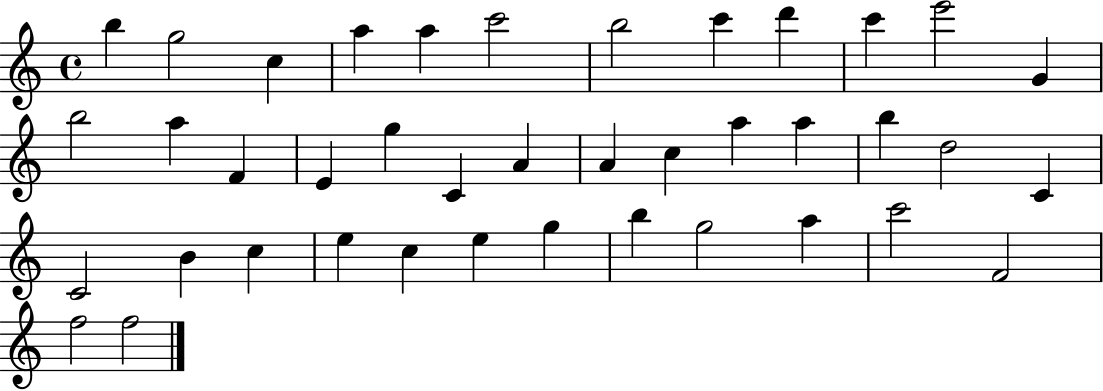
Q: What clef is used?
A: treble